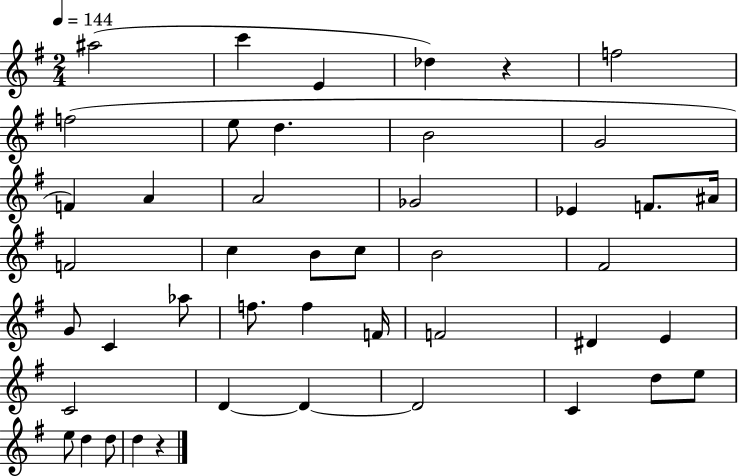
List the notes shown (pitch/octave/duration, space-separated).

A#5/h C6/q E4/q Db5/q R/q F5/h F5/h E5/e D5/q. B4/h G4/h F4/q A4/q A4/h Gb4/h Eb4/q F4/e. A#4/s F4/h C5/q B4/e C5/e B4/h F#4/h G4/e C4/q Ab5/e F5/e. F5/q F4/s F4/h D#4/q E4/q C4/h D4/q D4/q D4/h C4/q D5/e E5/e E5/e D5/q D5/e D5/q R/q